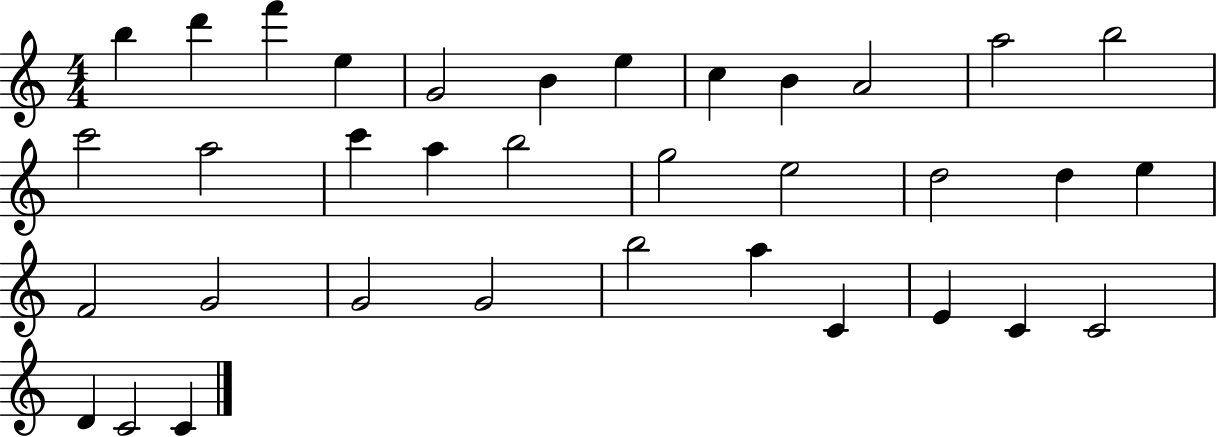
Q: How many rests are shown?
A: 0